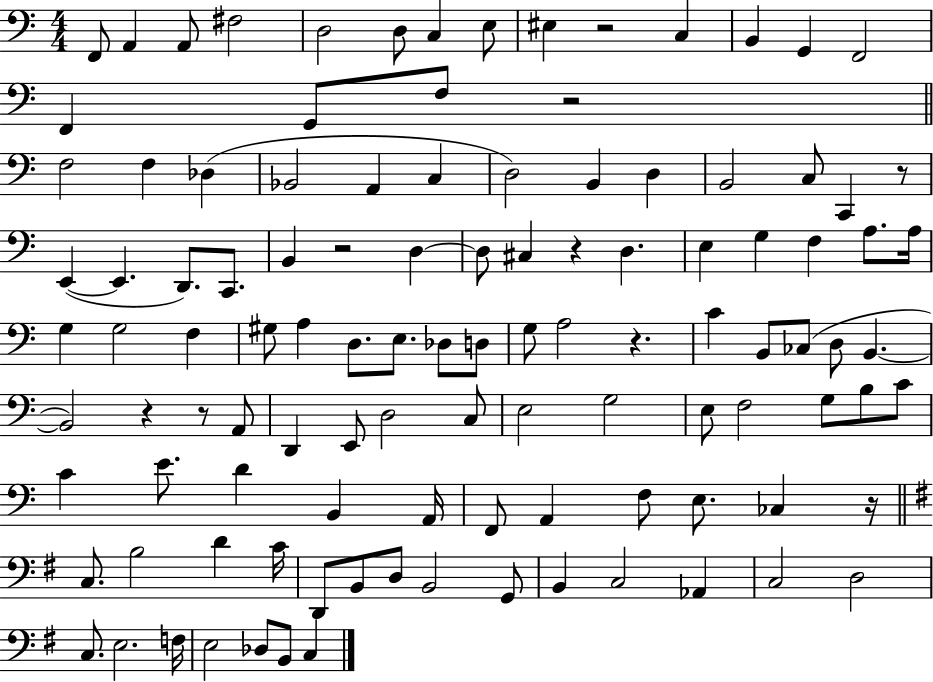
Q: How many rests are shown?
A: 9